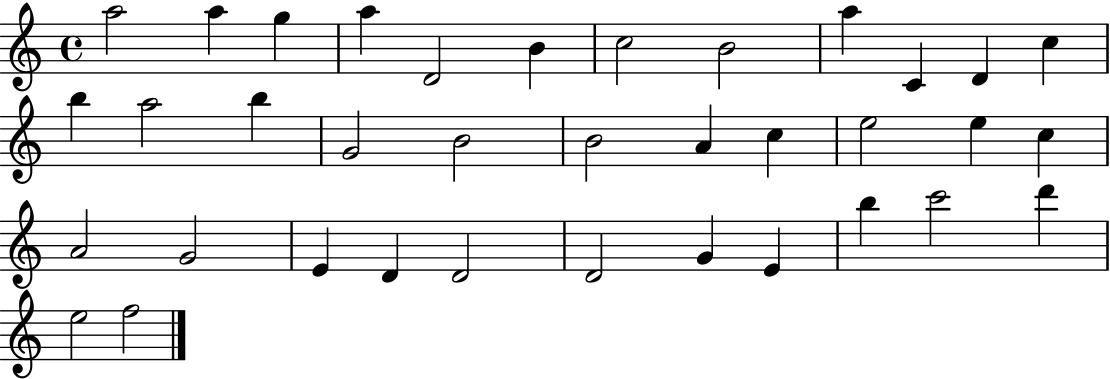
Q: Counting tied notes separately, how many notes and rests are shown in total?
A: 36